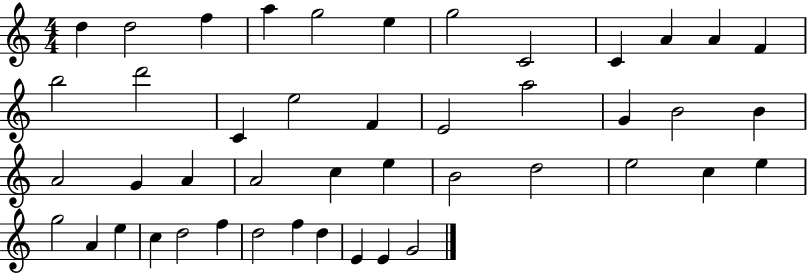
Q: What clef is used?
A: treble